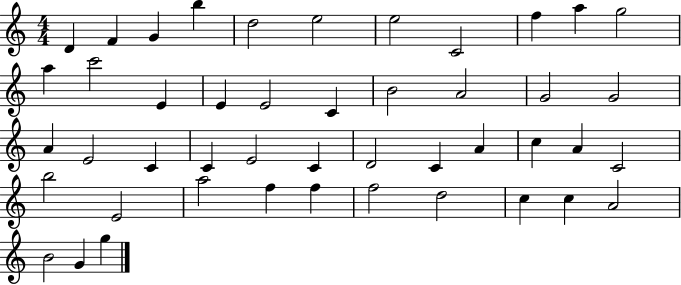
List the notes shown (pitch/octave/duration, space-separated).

D4/q F4/q G4/q B5/q D5/h E5/h E5/h C4/h F5/q A5/q G5/h A5/q C6/h E4/q E4/q E4/h C4/q B4/h A4/h G4/h G4/h A4/q E4/h C4/q C4/q E4/h C4/q D4/h C4/q A4/q C5/q A4/q C4/h B5/h E4/h A5/h F5/q F5/q F5/h D5/h C5/q C5/q A4/h B4/h G4/q G5/q